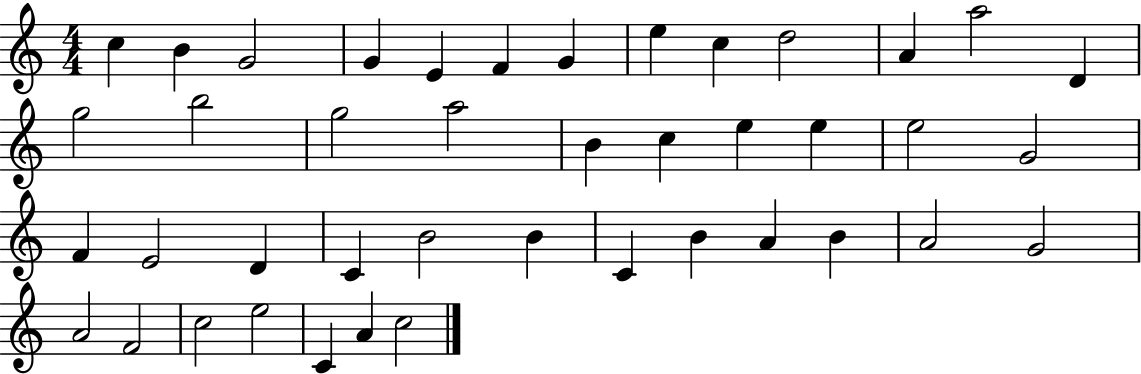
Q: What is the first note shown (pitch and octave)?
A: C5